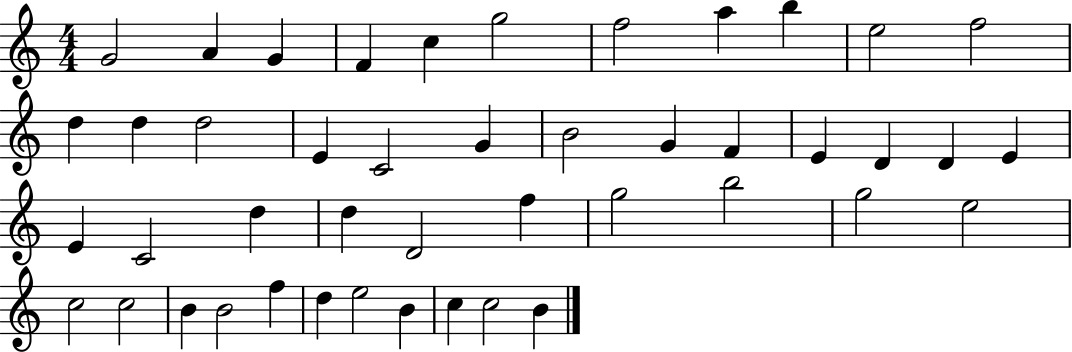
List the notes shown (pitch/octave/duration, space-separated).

G4/h A4/q G4/q F4/q C5/q G5/h F5/h A5/q B5/q E5/h F5/h D5/q D5/q D5/h E4/q C4/h G4/q B4/h G4/q F4/q E4/q D4/q D4/q E4/q E4/q C4/h D5/q D5/q D4/h F5/q G5/h B5/h G5/h E5/h C5/h C5/h B4/q B4/h F5/q D5/q E5/h B4/q C5/q C5/h B4/q